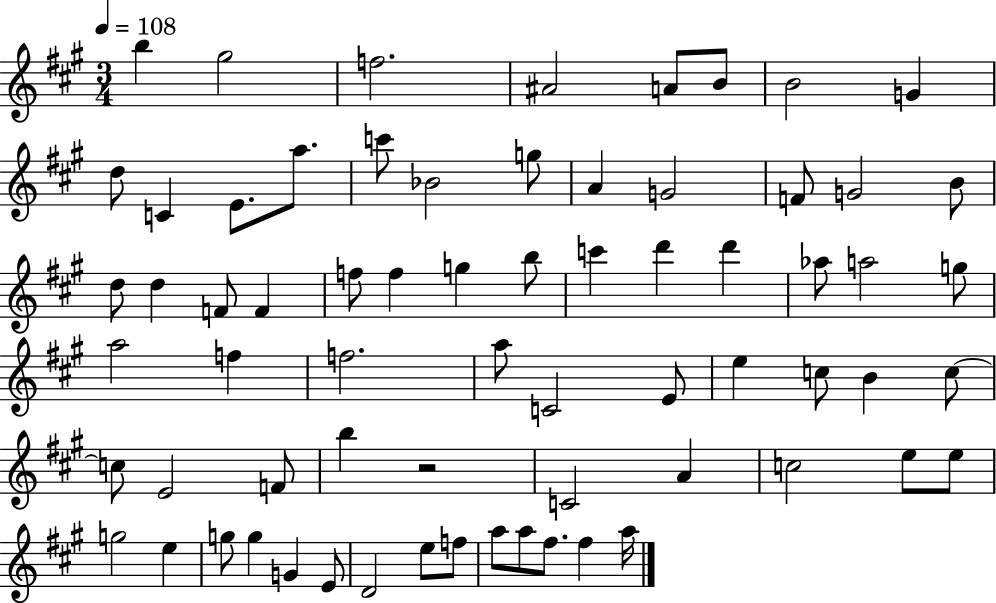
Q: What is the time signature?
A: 3/4